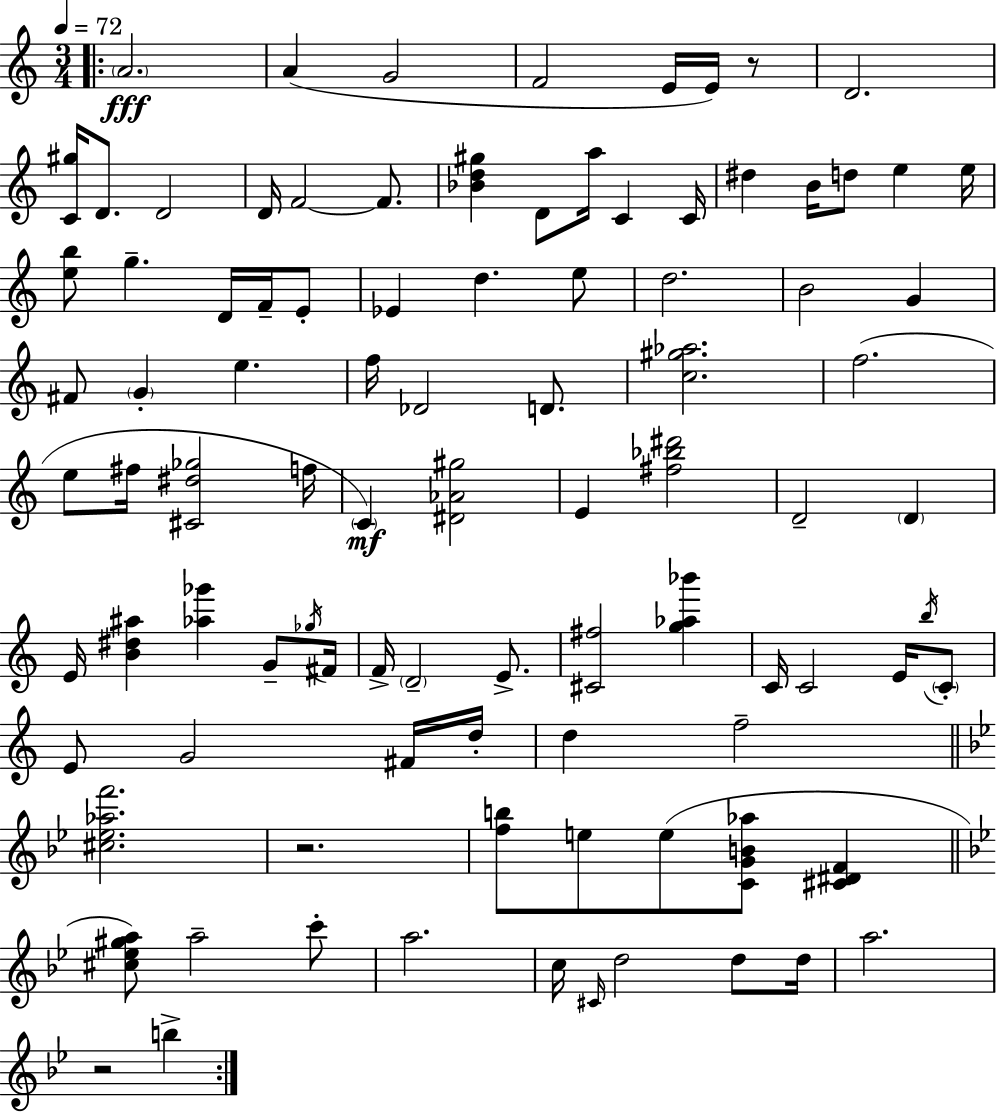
{
  \clef treble
  \numericTimeSignature
  \time 3/4
  \key c \major
  \tempo 4 = 72
  \repeat volta 2 { \bar ".|:" \parenthesize a'2.\fff | a'4( g'2 | f'2 e'16 e'16) r8 | d'2. | \break <c' gis''>16 d'8. d'2 | d'16 f'2~ f'8. | <bes' d'' gis''>4 d'8 a''16 c'4 c'16 | dis''4 b'16 d''8 e''4 e''16 | \break <e'' b''>8 g''4.-- d'16 f'16-- e'8-. | ees'4 d''4. e''8 | d''2. | b'2 g'4 | \break fis'8 \parenthesize g'4-. e''4. | f''16 des'2 d'8. | <c'' gis'' aes''>2. | f''2.( | \break e''8 fis''16 <cis' dis'' ges''>2 f''16 | \parenthesize c'4\mf) <dis' aes' gis''>2 | e'4 <fis'' bes'' dis'''>2 | d'2-- \parenthesize d'4 | \break e'16 <b' dis'' ais''>4 <aes'' ges'''>4 g'8-- \acciaccatura { ges''16 } fis'16 | f'16-> \parenthesize d'2-- e'8.-> | <cis' fis''>2 <g'' aes'' bes'''>4 | c'16 c'2 e'16 \acciaccatura { b''16 } \parenthesize c'8-. | \break e'8 g'2 fis'16 d''16-. | d''4 f''2-- | \bar "||" \break \key g \minor <cis'' ees'' aes'' f'''>2. | r2. | <f'' b''>8 e''8 e''8( <c' g' b' aes''>8 <cis' dis' f'>4 | \bar "||" \break \key bes \major <cis'' ees'' gis'' a''>8) a''2-- c'''8-. | a''2. | c''16 \grace { cis'16 } d''2 d''8 d''16 | a''2. | \break r2 b''4-> | }
}